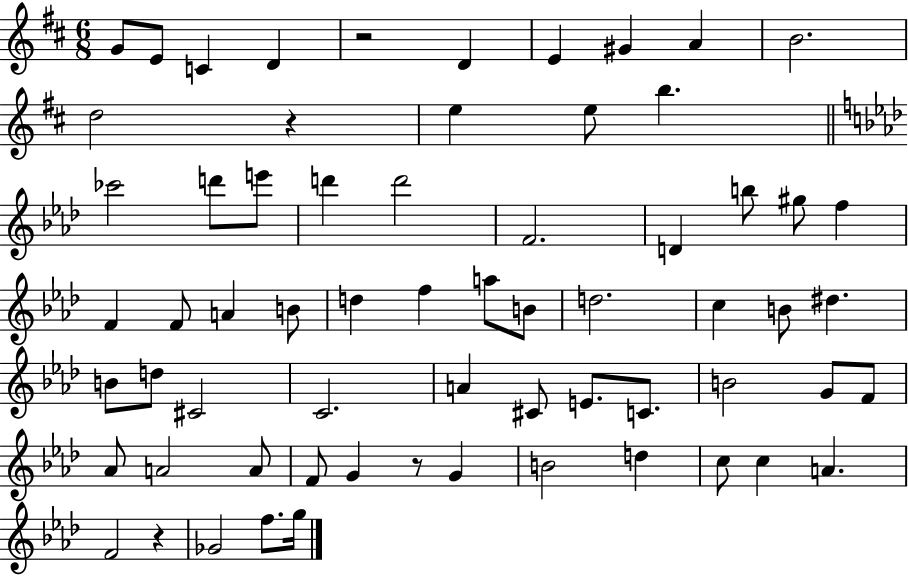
G4/e E4/e C4/q D4/q R/h D4/q E4/q G#4/q A4/q B4/h. D5/h R/q E5/q E5/e B5/q. Cb6/h D6/e E6/e D6/q D6/h F4/h. D4/q B5/e G#5/e F5/q F4/q F4/e A4/q B4/e D5/q F5/q A5/e B4/e D5/h. C5/q B4/e D#5/q. B4/e D5/e C#4/h C4/h. A4/q C#4/e E4/e. C4/e. B4/h G4/e F4/e Ab4/e A4/h A4/e F4/e G4/q R/e G4/q B4/h D5/q C5/e C5/q A4/q. F4/h R/q Gb4/h F5/e. G5/s